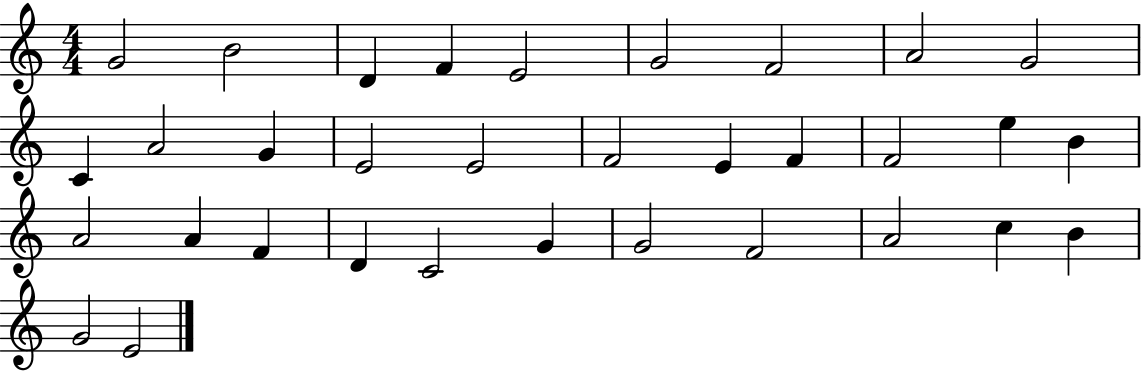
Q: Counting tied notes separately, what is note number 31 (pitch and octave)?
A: B4